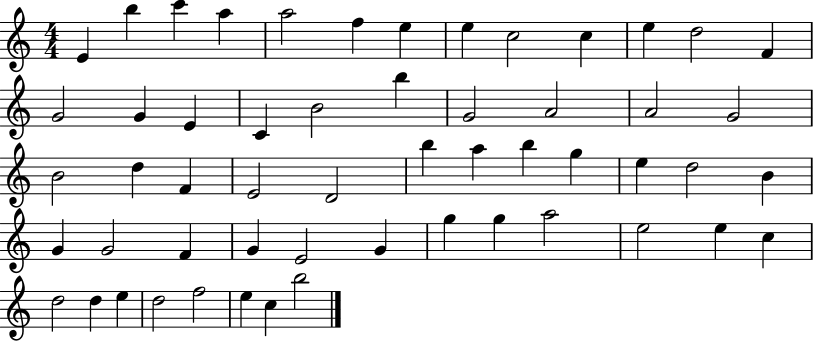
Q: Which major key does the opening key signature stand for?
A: C major